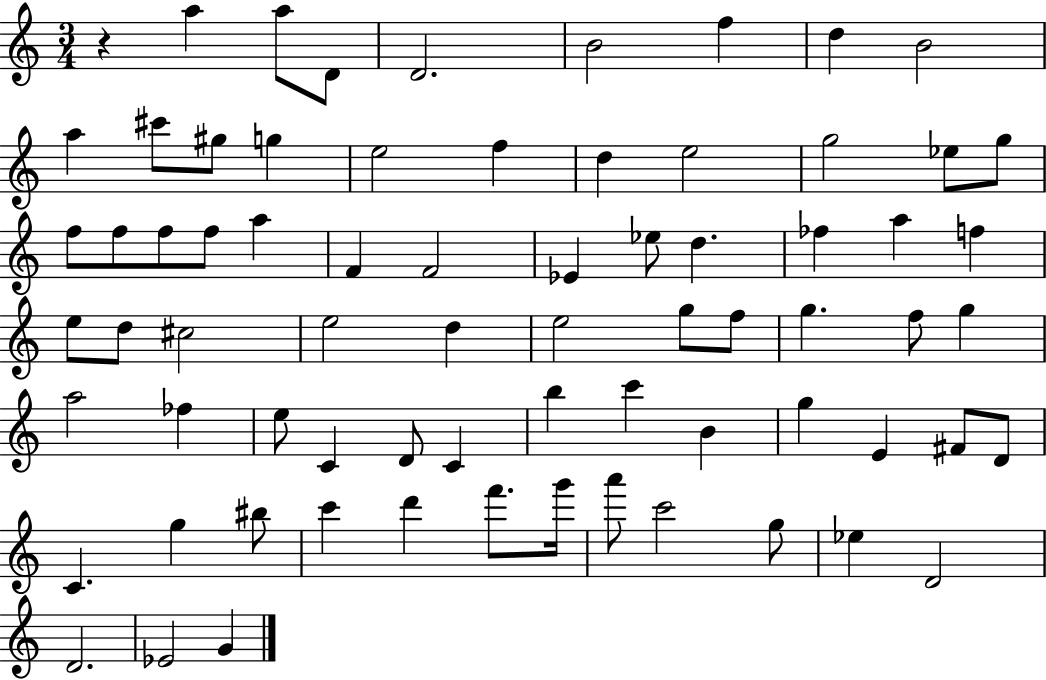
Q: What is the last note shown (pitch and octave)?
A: G4